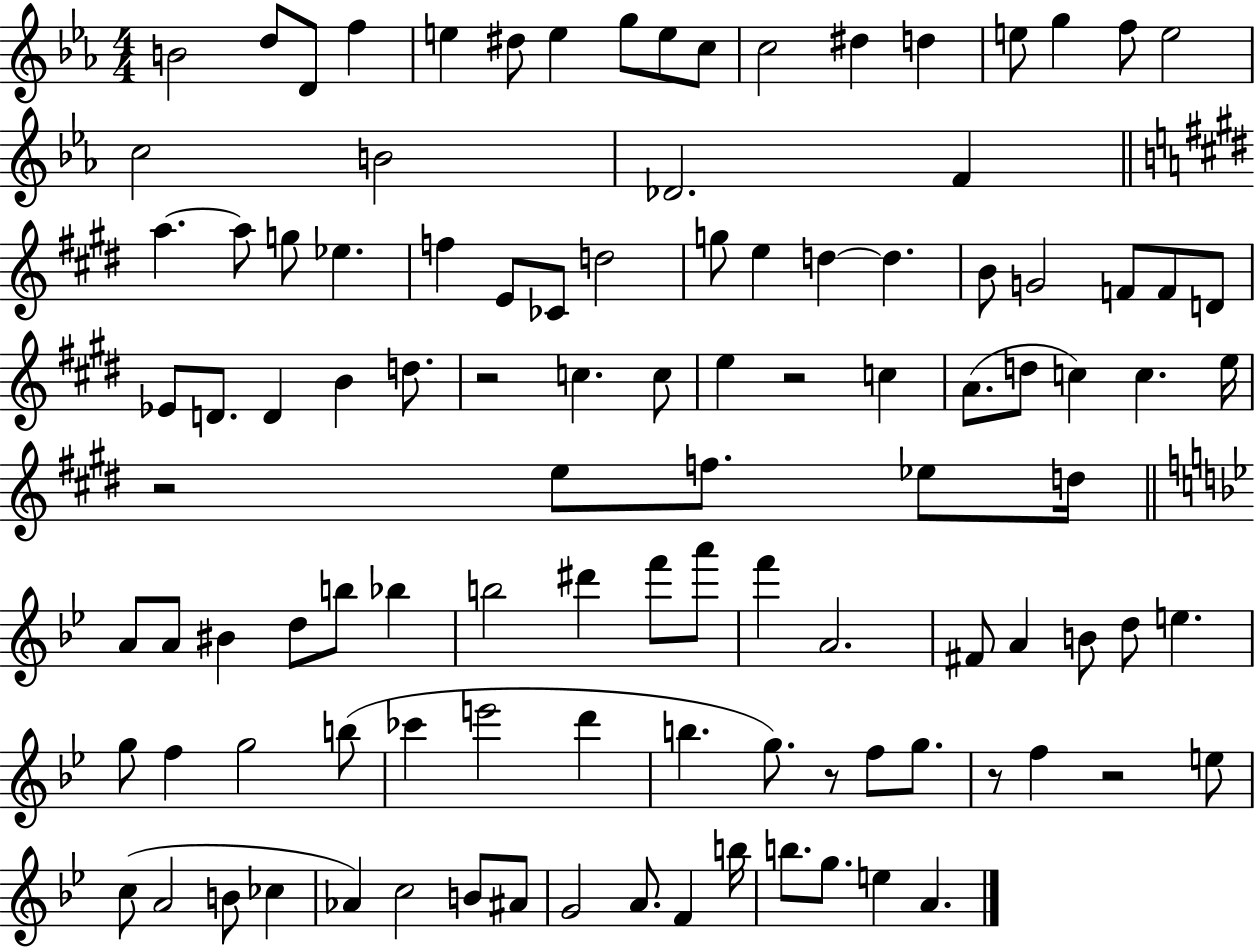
B4/h D5/e D4/e F5/q E5/q D#5/e E5/q G5/e E5/e C5/e C5/h D#5/q D5/q E5/e G5/q F5/e E5/h C5/h B4/h Db4/h. F4/q A5/q. A5/e G5/e Eb5/q. F5/q E4/e Cb4/e D5/h G5/e E5/q D5/q D5/q. B4/e G4/h F4/e F4/e D4/e Eb4/e D4/e. D4/q B4/q D5/e. R/h C5/q. C5/e E5/q R/h C5/q A4/e. D5/e C5/q C5/q. E5/s R/h E5/e F5/e. Eb5/e D5/s A4/e A4/e B#4/q D5/e B5/e Bb5/q B5/h D#6/q F6/e A6/e F6/q A4/h. F#4/e A4/q B4/e D5/e E5/q. G5/e F5/q G5/h B5/e Cb6/q E6/h D6/q B5/q. G5/e. R/e F5/e G5/e. R/e F5/q R/h E5/e C5/e A4/h B4/e Cb5/q Ab4/q C5/h B4/e A#4/e G4/h A4/e. F4/q B5/s B5/e. G5/e. E5/q A4/q.